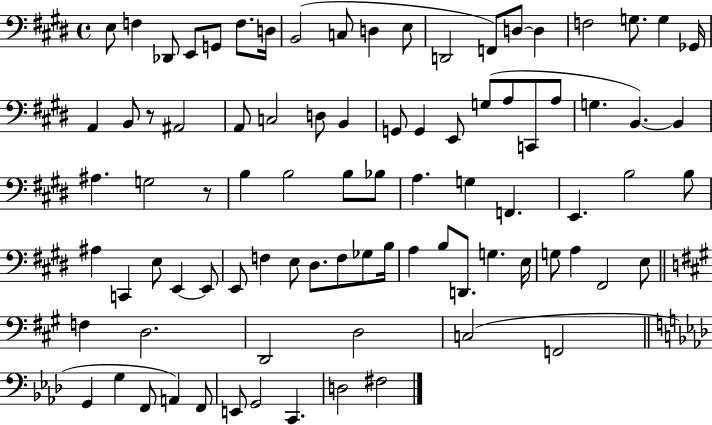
E3/e F3/q Db2/e E2/e G2/e F3/e. D3/s B2/h C3/e D3/q E3/e D2/h F2/e D3/e D3/q F3/h G3/e. G3/q Gb2/s A2/q B2/e R/e A#2/h A2/e C3/h D3/e B2/q G2/e G2/q E2/e G3/e A3/e C2/e A3/e G3/q. B2/q. B2/q A#3/q. G3/h R/e B3/q B3/h B3/e Bb3/e A3/q. G3/q F2/q. E2/q. B3/h B3/e A#3/q C2/q E3/e E2/q E2/e E2/e F3/q E3/e D#3/e. F3/e Gb3/e B3/s A3/q B3/e D2/e. G3/q. E3/s G3/e A3/q F#2/h E3/e F3/q D3/h. D2/h D3/h C3/h F2/h G2/q G3/q F2/e A2/q F2/e E2/e G2/h C2/q. D3/h F#3/h